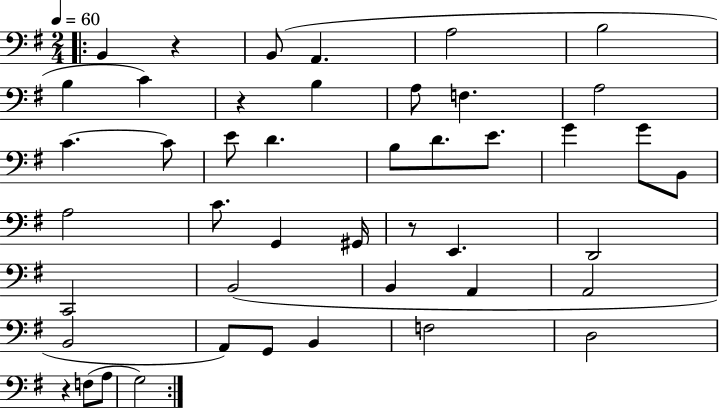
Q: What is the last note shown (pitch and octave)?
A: G3